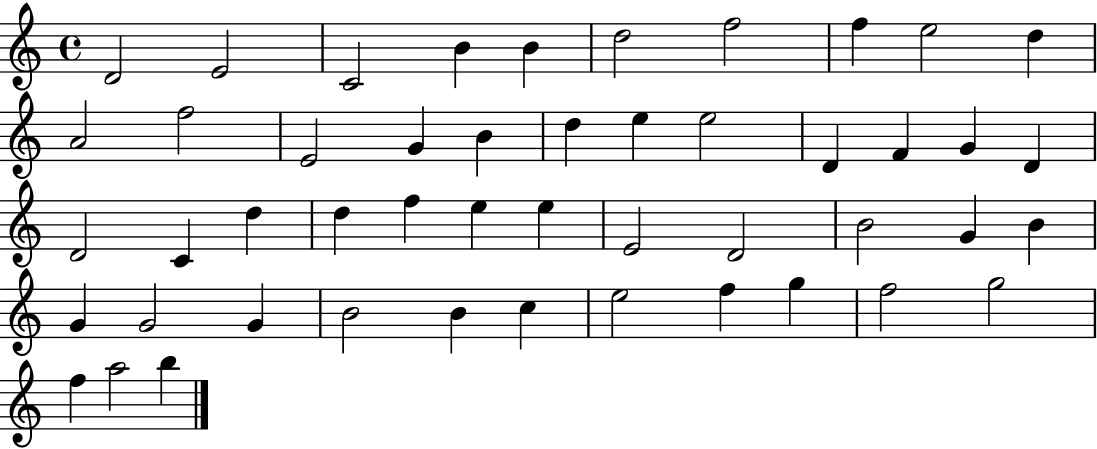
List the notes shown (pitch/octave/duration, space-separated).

D4/h E4/h C4/h B4/q B4/q D5/h F5/h F5/q E5/h D5/q A4/h F5/h E4/h G4/q B4/q D5/q E5/q E5/h D4/q F4/q G4/q D4/q D4/h C4/q D5/q D5/q F5/q E5/q E5/q E4/h D4/h B4/h G4/q B4/q G4/q G4/h G4/q B4/h B4/q C5/q E5/h F5/q G5/q F5/h G5/h F5/q A5/h B5/q